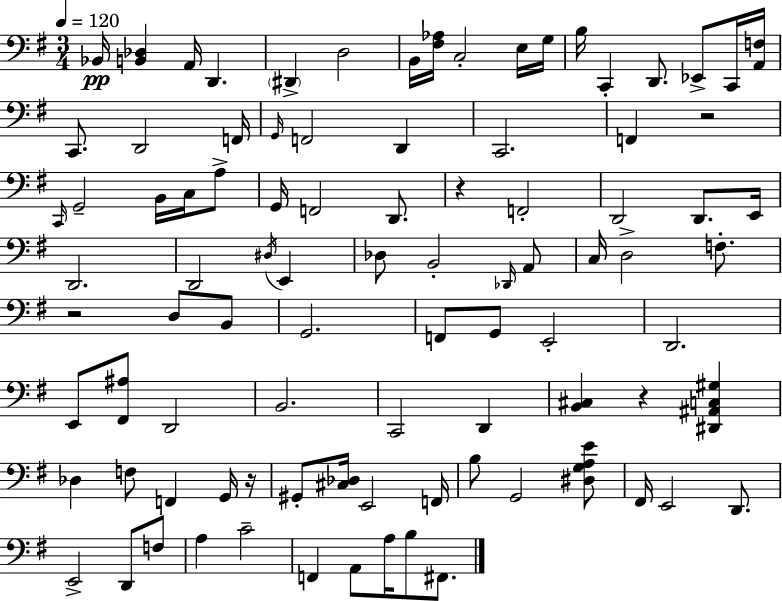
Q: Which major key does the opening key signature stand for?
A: G major